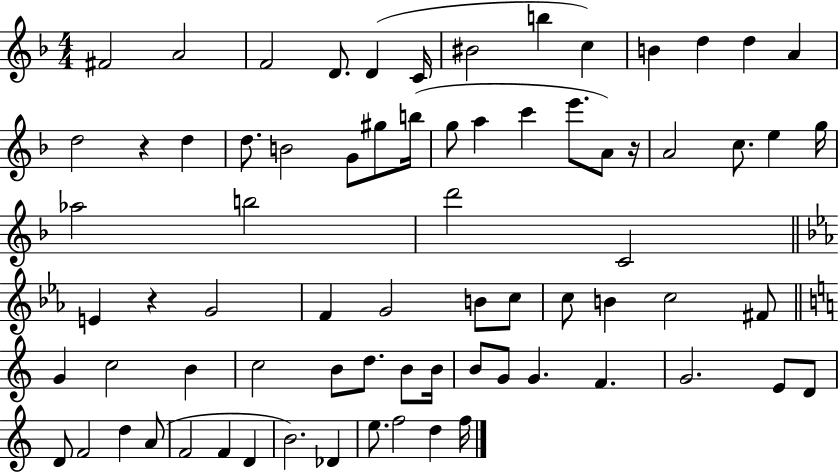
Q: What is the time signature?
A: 4/4